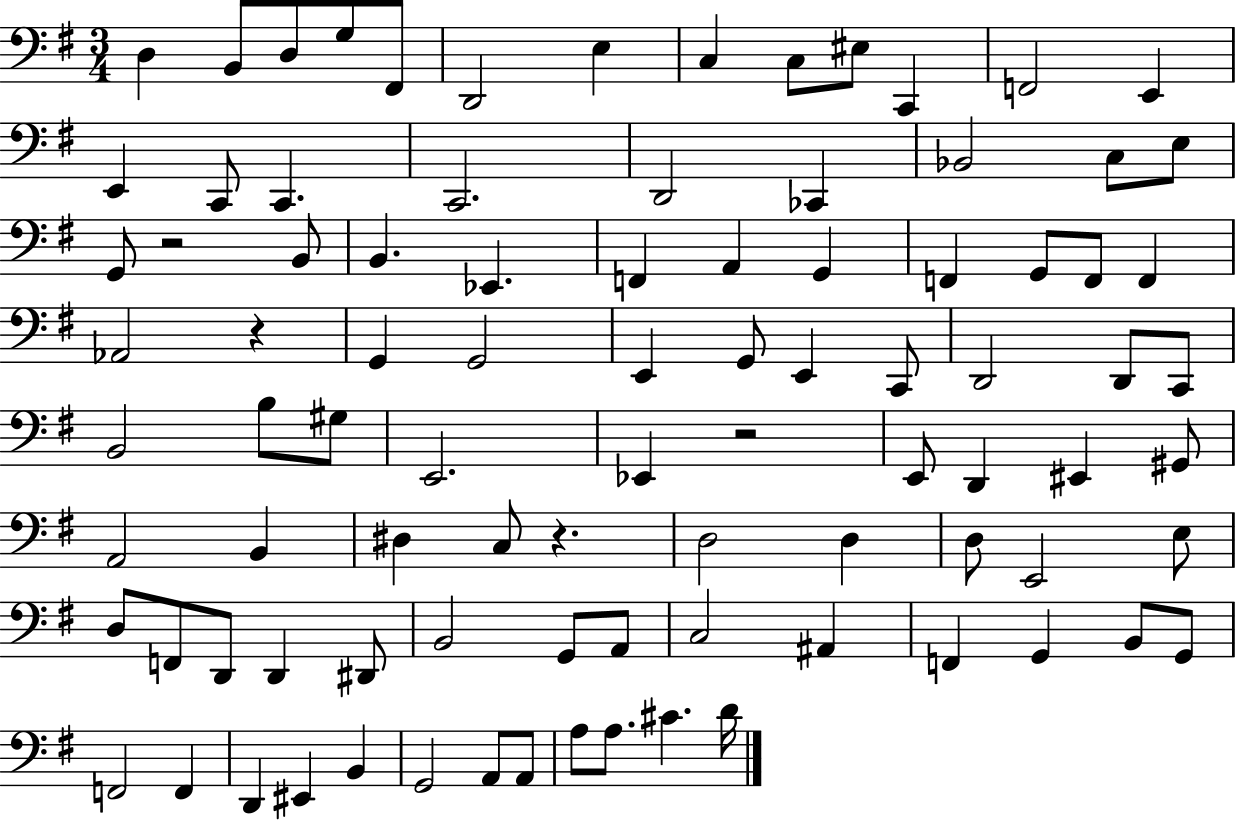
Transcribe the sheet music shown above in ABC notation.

X:1
T:
M:3/4
L:1/8
K:G clef=bass
D,2 B,, D, G, F,, | D,,4 E,2 | C,2 C, ^E, C,,2 | =F,,4 E,,2 |
E,,2 C,, C,,3 | C,,6 | D,,4 _C,,2 | _B,,4 C, E, |
G,, z4 B,, | B,,3 _E,,3 | =F,,2 A,,2 G,,2 | =F,,2 G,, =F,, =F,,2 |
_A,,4 z2 | G,,2 G,,4 | E,,2 G,, E,,2 C,, | D,,4 D,, C,, |
B,,4 B, ^G, | E,,6 | _E,,2 z4 | E,, D,,2 ^E,,2 ^G,, |
A,,4 B,,2 | ^D,2 C, z3 | D,4 D,2 | D, E,,4 E, |
D, =F,, D,, D,,2 ^D,, | B,,4 G,, A,, | C,4 ^A,,2 | =F,,2 G,,2 B,, G,, |
=F,,4 =F,,2 | D,,2 ^E,,2 B,,2 | G,,4 A,, A,, | A, A,3/2 ^C3 D/2 |]